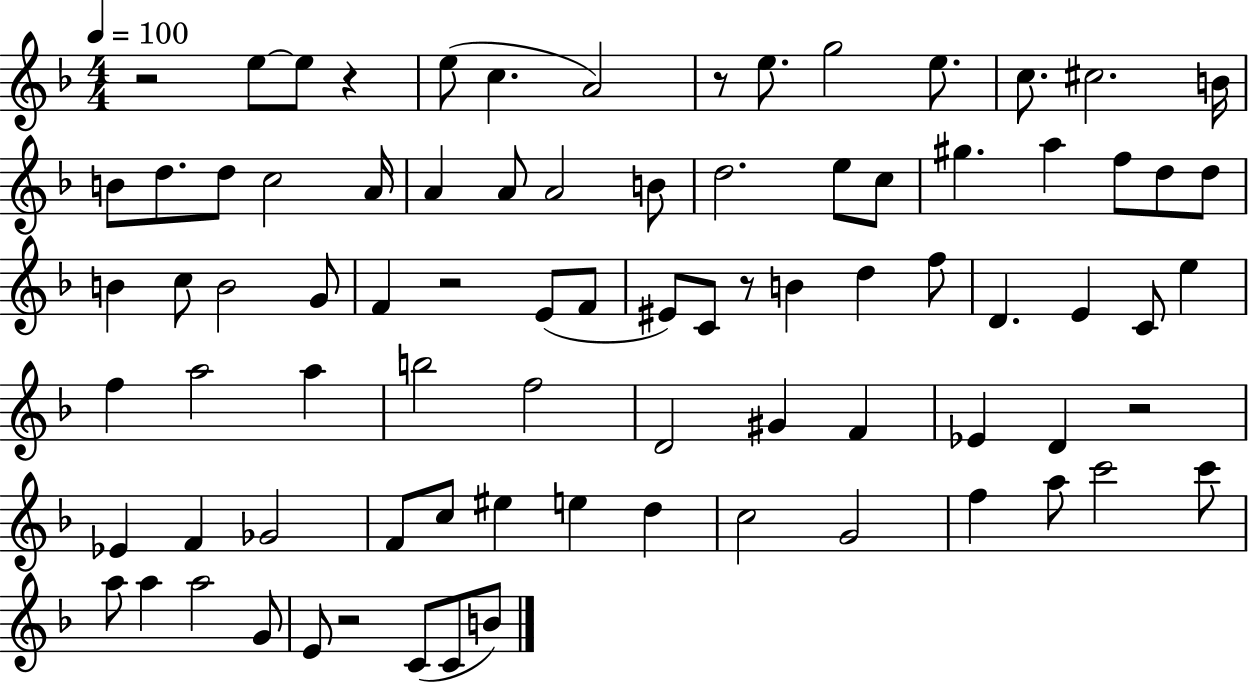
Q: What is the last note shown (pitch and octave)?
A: B4